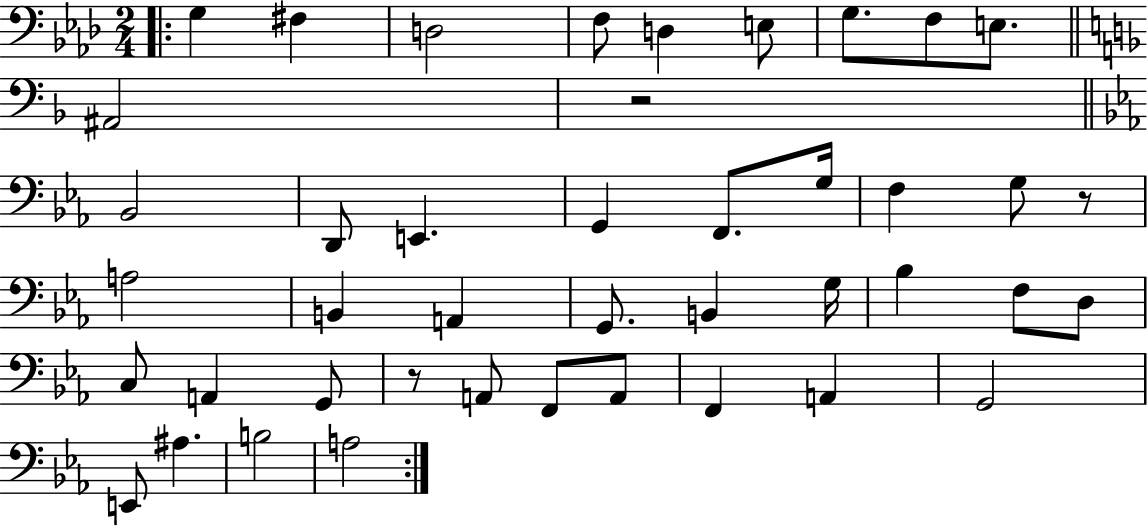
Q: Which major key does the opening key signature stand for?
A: Ab major